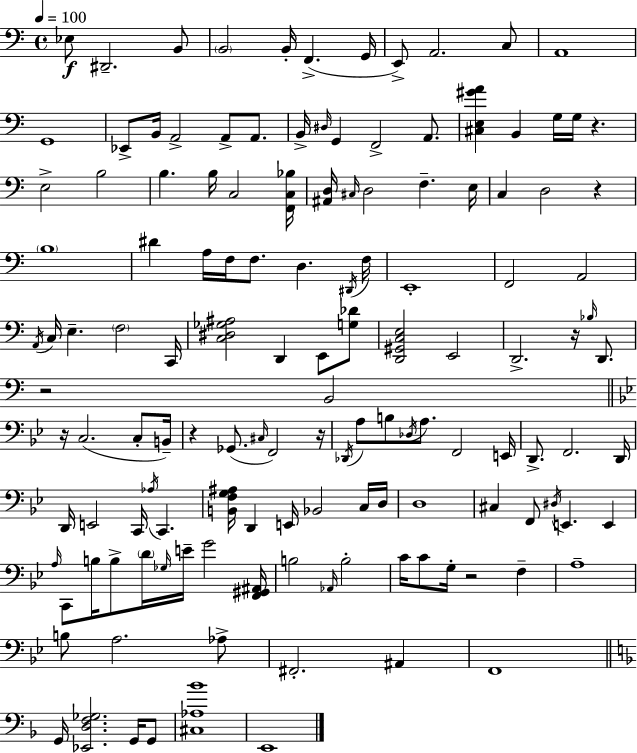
X:1
T:
M:C
L:1/8
Q:1/4=100
K:C clef=bass
!f!_E, !tenuto!^D,,6 B,, | B,,4 .B,,/2 (!accent!F,,3 G,,/2 | !accent!E,,) A,,6 C, | A,,8 |
G,,8 | !accent!_E,, B,,/2 !accent!A,,4 !accent!A,, A,,3/2 | !accent!B,,/2 {^D,/2} G,,2 !accent!F,,4 A,,3/2 | [^C,E,^GA]2 B,,2 =G,/2 =G,/2 z3 |
!accent!E,4 B,4 | B,3 B,/2 C,4 [F,,C,_B,]/2 | [^A,,D,]/2 {^C,/2} D,4 !tenuto!F,3 E,/2 | C,2 D,4 z2 |
B,8 | ^D2 A,/2 F,/2 F,3/2 =D,3 {/^D,,/2} F,/2 | .E,,8 | F,,4 A,,4 |
{/A,,/2} C,/2 !tenuto!E,3 F,4 C,,/2 | [C,^D,_G,^A,]4 =D,,2 E,, [=G,_D] | [D,,^G,,C,E,]4 E,,4 | !accent!D,,6 z/2 {_B,/2} D,,3/2 |
z4 B,,4 ||
K:Gm clef=bass
z/2 (C,6 .C, !tenuto!=B,,/2) | z2 (_G,,3/2 {^C,/2} F,,4) z/2 | {/_D,,/2} A, =B, {/_D,/2} A,3/2 F,,4 =E,,/2 | !accent!D,,3/2 F,,6 D,,/2 |
D,,/2 =E,,4 C,,/2 {/_A,/2} C,,3 | [=B,,F,G,^A,]/2 D,,2 =E,,/2 _B,,4 C,/2 D,/2 | D,8 | ^C,2 F,, {/^D,/2} =E,,3 =E,,2 |
{A,/2} C,, =B,/2 !accent!=B, D/2 {_G,/2} !tenuto!=E/2 =G4 [F,,^G,,^A,,]/2 | =B,4 {_A,,/2} .=B,4 | C/2 C .G,/2 z4 !tenuto!F,2 | !tenuto!A,8 |
=B, A,6 !accent!_A, | .^F,,6 ^A,,2 | F,,8 ||
K:Dm clef=bass
G,,/2 [_E,,D,F,_G,]6 =G,,/2 =G,, | [^C,_A,B]8 | E,,8 |]